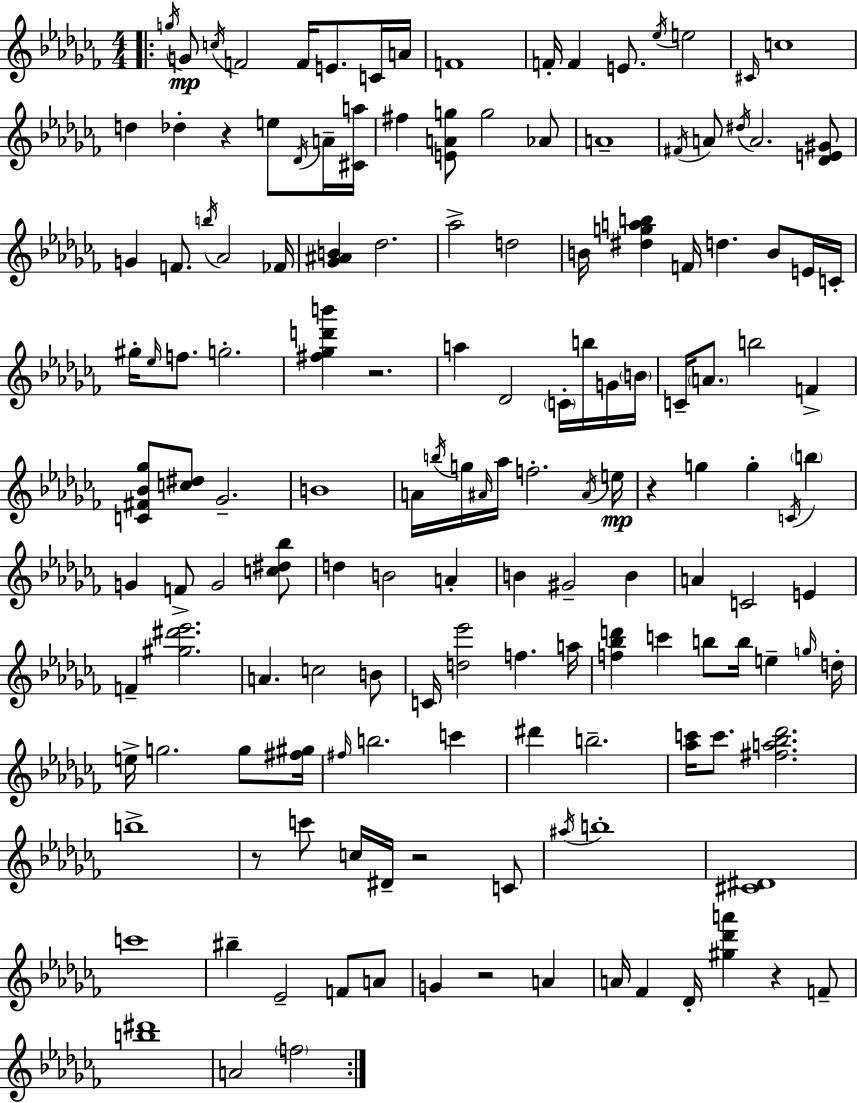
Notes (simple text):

{G5/s} G4/e {C5/s} F4/h F4/s E4/e. C4/s A4/s F4/w F4/s F4/q E4/e. {Eb5/s} E5/h {C#4/s} C5/w D5/q Db5/q R/q E5/e {Db4/s} A4/s [C#4,A5]/s F#5/q [E4,A4,G5]/e G5/h Ab4/e A4/w {F#4/s} A4/e {D#5/s} A4/h. [Db4,E4,G#4]/e G4/q F4/e. {B5/s} Ab4/h Fb4/s [Gb4,A#4,B4]/q Db5/h. Ab5/h D5/h B4/s [D#5,G5,A5,B5]/q F4/s D5/q. B4/e E4/s C4/s G#5/s {Eb5/s} F5/e. G5/h. [F#5,Gb5,D6,B6]/q R/h. A5/q Db4/h C4/s B5/s G4/s B4/s C4/s A4/e. B5/h F4/q [C4,F#4,Bb4,Gb5]/e [C5,D#5]/e Gb4/h. B4/w A4/s {B5/s} G5/s {A#4/s} Ab5/s F5/h. {A#4/s} E5/s R/q G5/q G5/q {C4/s} B5/q G4/q F4/e G4/h [C5,D#5,Bb5]/e D5/q B4/h A4/q B4/q G#4/h B4/q A4/q C4/h E4/q F4/q [G#5,D#6,Eb6]/h. A4/q. C5/h B4/e C4/s [D5,Eb6]/h F5/q. A5/s [F5,Bb5,D6]/q C6/q B5/e B5/s E5/q {G5/s} D5/s E5/s G5/h. G5/e [F#5,G#5]/s {F#5/s} B5/h. C6/q D#6/q B5/h. [Ab5,C6]/s C6/e. [F#5,A5,Bb5,Db6]/h. B5/w R/e C6/e C5/s D#4/s R/h C4/e {A#5/s} B5/w [C#4,D#4]/w C6/w B#5/q Eb4/h F4/e A4/e G4/q R/h A4/q A4/s Fb4/q Db4/s [G#5,Db6,A6]/q R/q F4/e [B5,D#6]/w A4/h F5/h